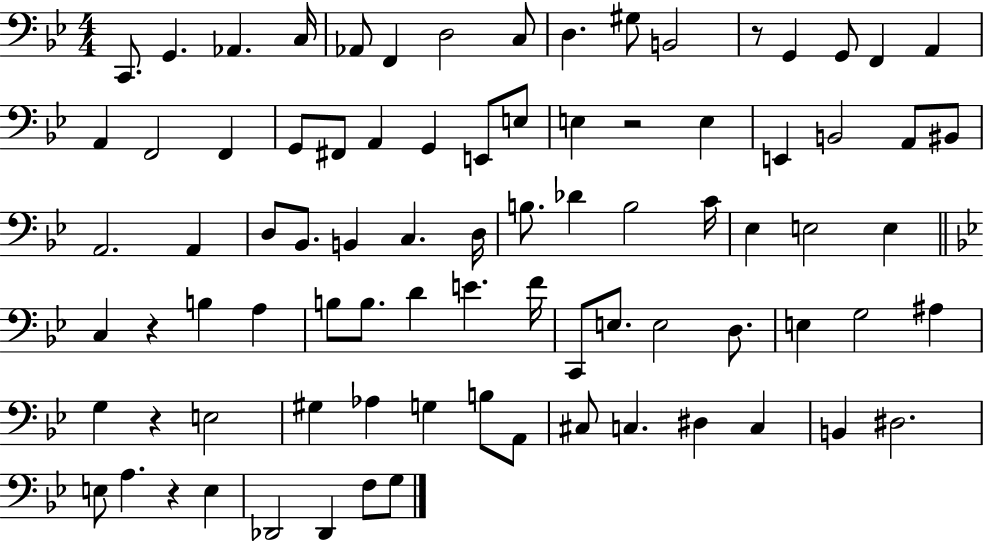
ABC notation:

X:1
T:
M:4/4
L:1/8
K:Bb clef=bass
C,,3/2 G,,3 _A,,3 C,/2 | _A,, F,,2 D,4 C, | D,3 ^G, =B,,4 | z G,,2 G,, F,,2 A,,2 |
A,,2 F,,4 F,,2 | G,, ^F,, A,,2 G,,2 =E,, =E, | =E,2 z4 =E,2 | =E,,2 =B,,4 A,, ^B,, |
A,,6 A,,2 | D, B,,3/2 =B,,2 C,3 D,/2 | =B,3/2 _D2 =B,4 C/2 | E,2 =E,4 =E,2 ||
K:Bb clef=bass
C,2 z2 =B,2 A,2 | =B, =B,3/2 D2 =E3 F/2 | C,, =E,3/2 =E,4 D,3/2 | =E,2 G,4 ^A,2 |
G,2 z2 =E,4 | ^G,2 _A,2 =G,2 =B, =A,, | ^C, =C,3 ^D,2 =C,2 | =B,,2 ^D,6 |
=E, A,3 z2 =E,2 | _D,,4 _D,,2 F, G, |]